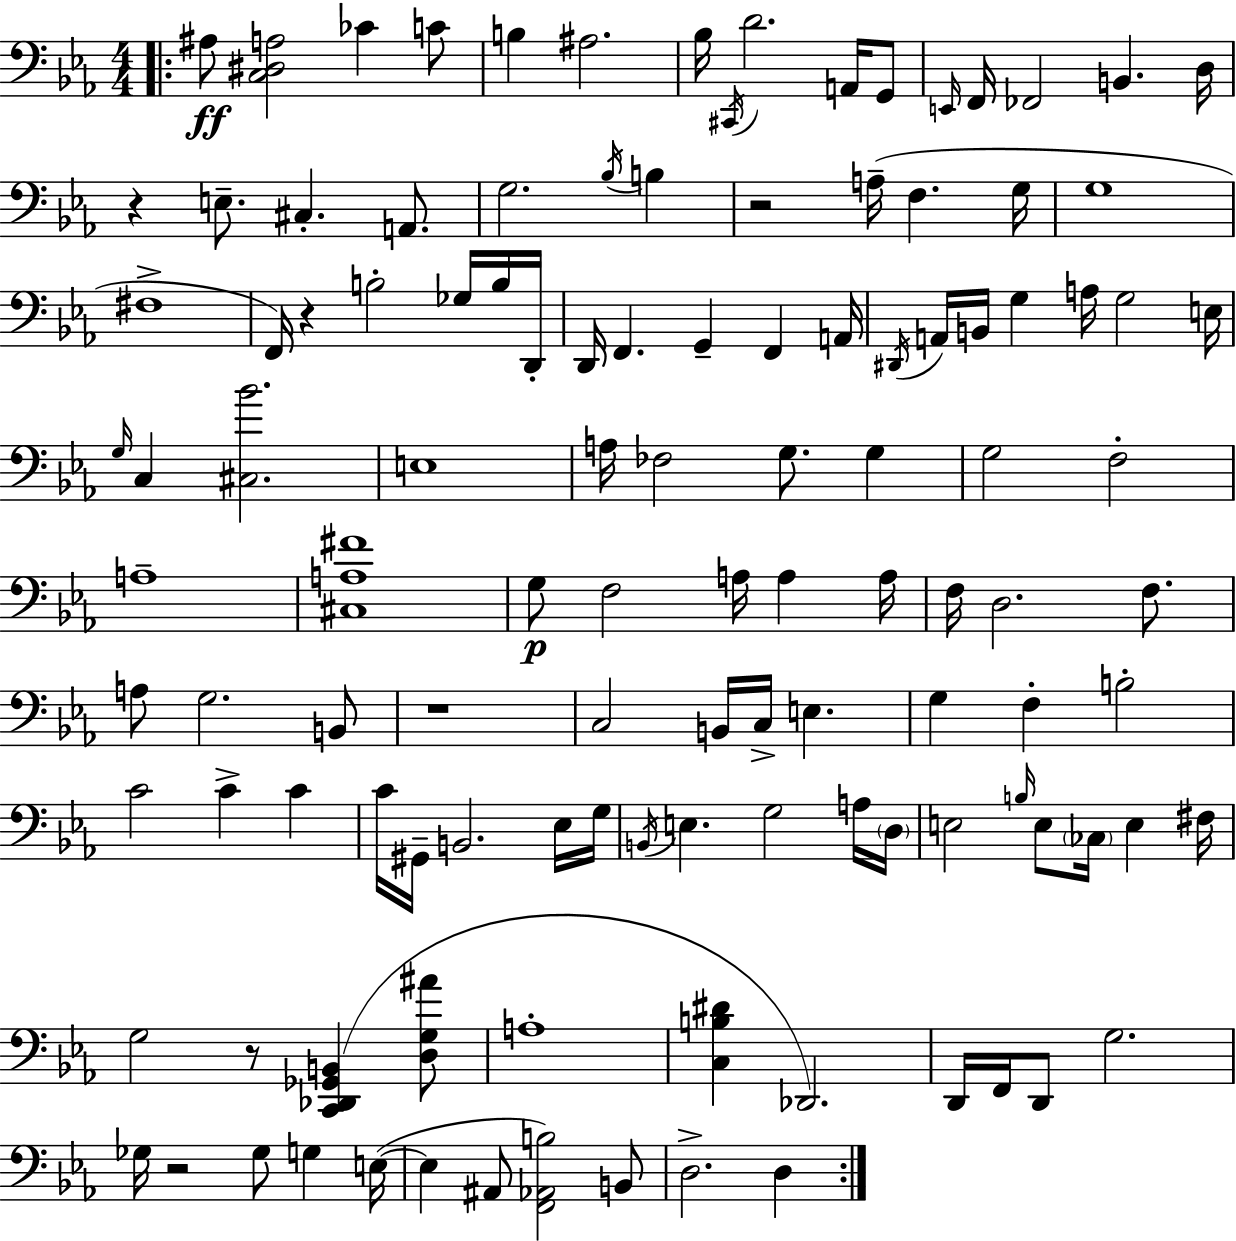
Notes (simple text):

A#3/e [C3,D#3,A3]/h Cb4/q C4/e B3/q A#3/h. Bb3/s {C#2/s} D4/h. A2/s G2/e {E2/s} F2/s Fb2/h B2/q. D3/s R/q E3/e. C#3/q. A2/e. G3/h. {Bb3/s} B3/q R/h A3/s F3/q. G3/s G3/w F#3/w F2/s R/q B3/h Gb3/s B3/s D2/s D2/s F2/q. G2/q F2/q A2/s {D#2/s} A2/s B2/s G3/q A3/s G3/h E3/s {G3/s} C3/q [C#3,Bb4]/h. E3/w A3/s Fb3/h G3/e. G3/q G3/h F3/h A3/w [C#3,A3,F#4]/w G3/e F3/h A3/s A3/q A3/s F3/s D3/h. F3/e. A3/e G3/h. B2/e R/w C3/h B2/s C3/s E3/q. G3/q F3/q B3/h C4/h C4/q C4/q C4/s G#2/s B2/h. Eb3/s G3/s {B2/s} E3/q. G3/h A3/s D3/s E3/h {B3/s} E3/e Cb3/s E3/q F#3/s G3/h R/e [C2,Db2,Gb2,B2]/q [D3,G3,A#4]/e A3/w [C3,B3,D#4]/q Db2/h. D2/s F2/s D2/e G3/h. Gb3/s R/h Gb3/e G3/q E3/s E3/q A#2/e [F2,Ab2,B3]/h B2/e D3/h. D3/q